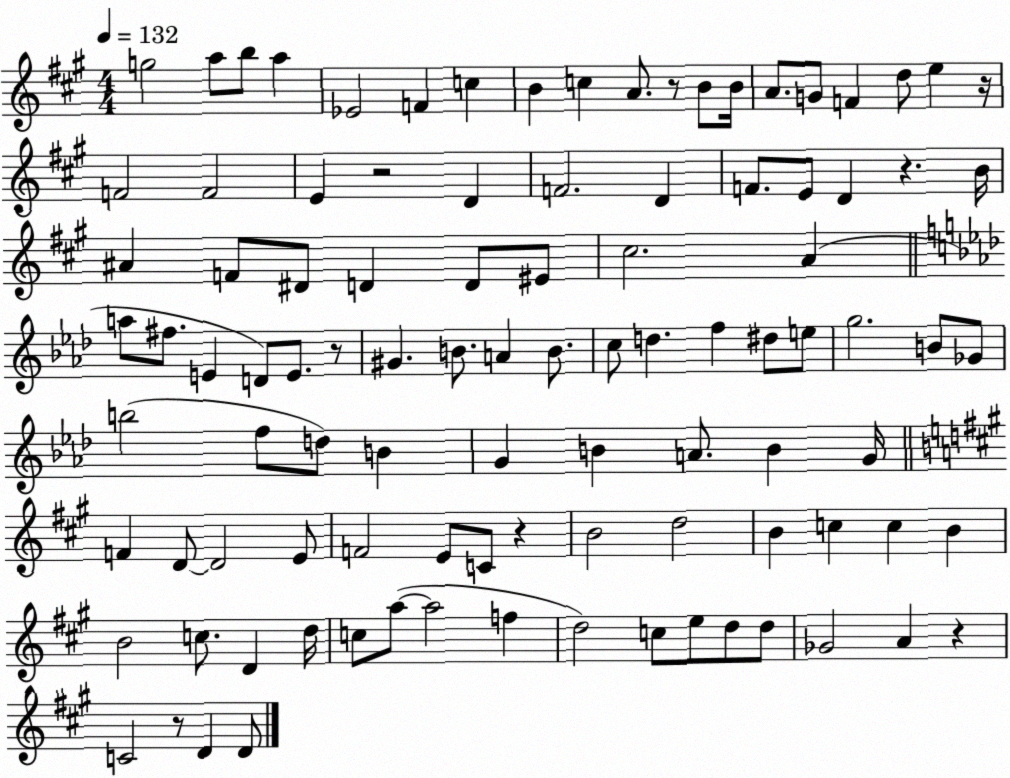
X:1
T:
M:4/4
L:1/8
Q:1/4=132
K:A
=g4 a b a2 | _E4 =F2 =c2 | B2 =c2 A3/2 z B B/2 | A3/2 =G =F2 d e2 z/2 |
=F4 =F4 | E2 z4 D2 | =F6 D2 | =F3/2 E D2 z3 B/2 |
^A2 =F ^D =D2 =D ^E | c6 (A2 ||
K:Fm
=a ^f3/2 =E2 =D) =E3/2 z | ^G3 =B3/2 =A2 =B3/2 | c =d3 f2 ^d =e | g6 =B _G |
(=b4 f =d) =B2 | G2 =B2 =A3/2 =B2 G/2 ||
K:A
=F2 D- D4 E | =F4 E =C z2 | B4 d4 | B2 =c2 =c2 B2 |
B4 =c3/2 D2 d/2 | =c (a- a4 =f2 | d4) =c e d d | _G4 A2 z2 |
=C4 z D2 D |]